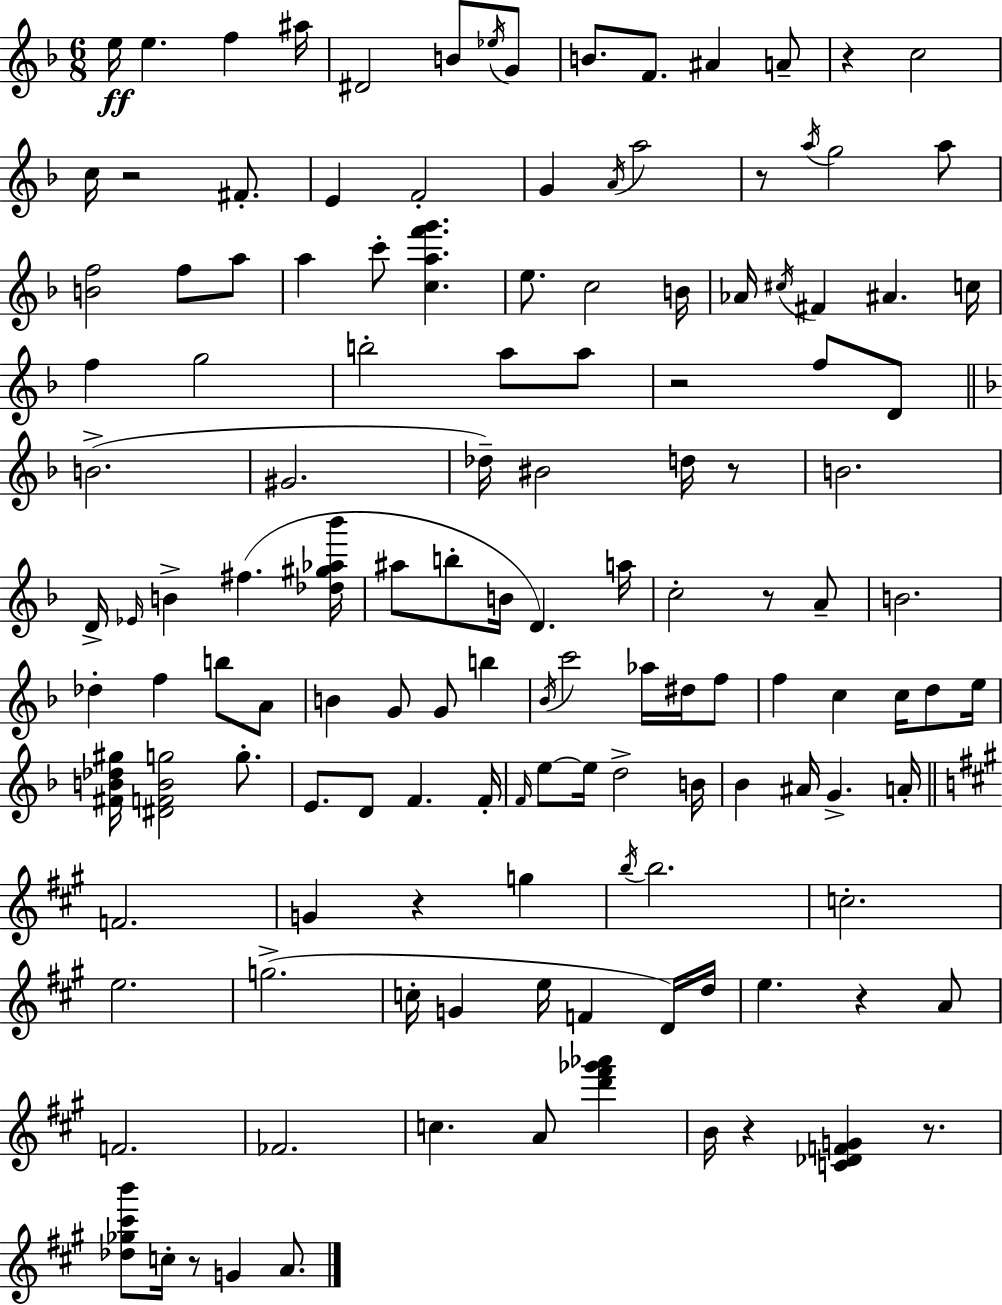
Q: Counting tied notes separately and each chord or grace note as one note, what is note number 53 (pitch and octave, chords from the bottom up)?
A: B4